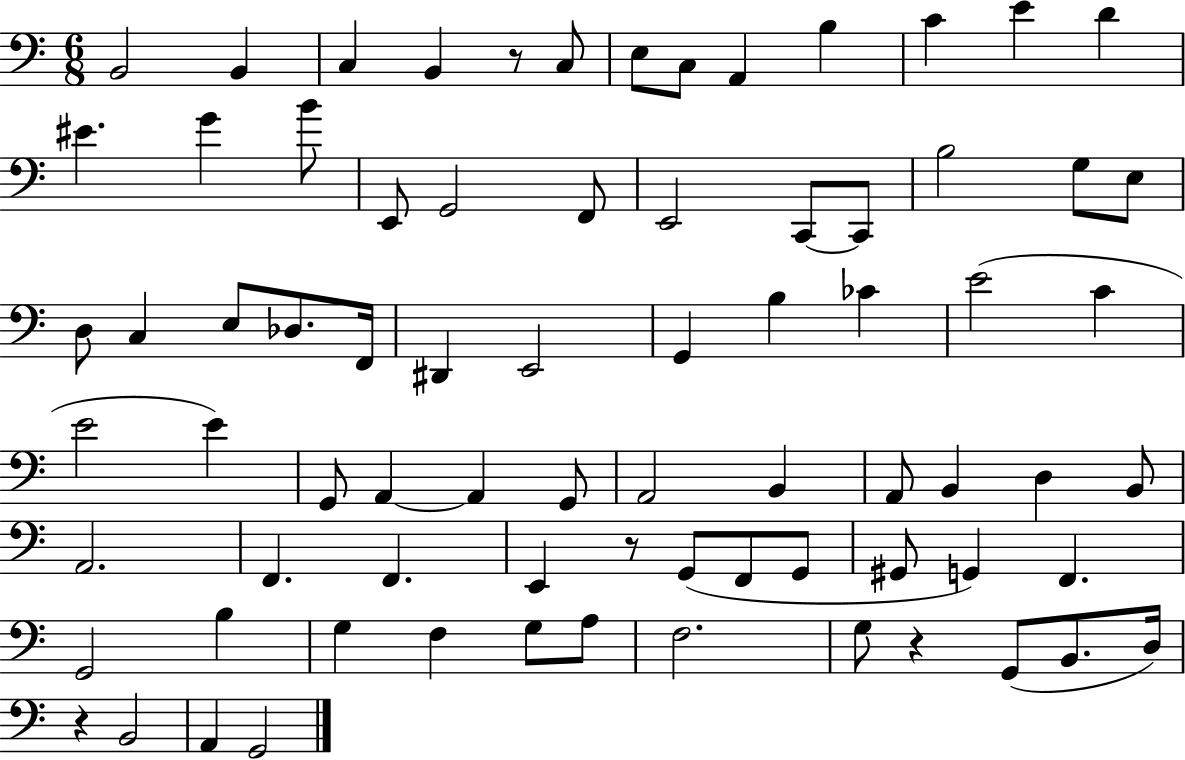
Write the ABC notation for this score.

X:1
T:
M:6/8
L:1/8
K:C clef=bass
B,,4 B,,2 | C,2 B,,2 z C, | E, C, A,,2 B,2 | C2 E2 D2 |
^E3 G2 B | E,, G,,4 F,, | E,,4 C,,- C,, | B,4 G, E, |
D, C,2 E, _D,3/2 F,,/2 | ^D,,2 E,,4 | G,,2 B,2 _C2 | (E4 C2 |
E4 E2) | G,, A,,2- A,,2 G,, | A,,4 B,,2 | A,, B,,2 D,2 B,, |
A,,6 | F,,3 F,,3 | E,,2 z (G,, F,, G,, | ^G,, =G,,2) F,,3 |
G,,4 B,2 | G,2 F,2 G, A, | F,6 | G, z2 (G,, B,,3/2 D,/2) |
z2 B,,4 | A,,2 G,,4 |]